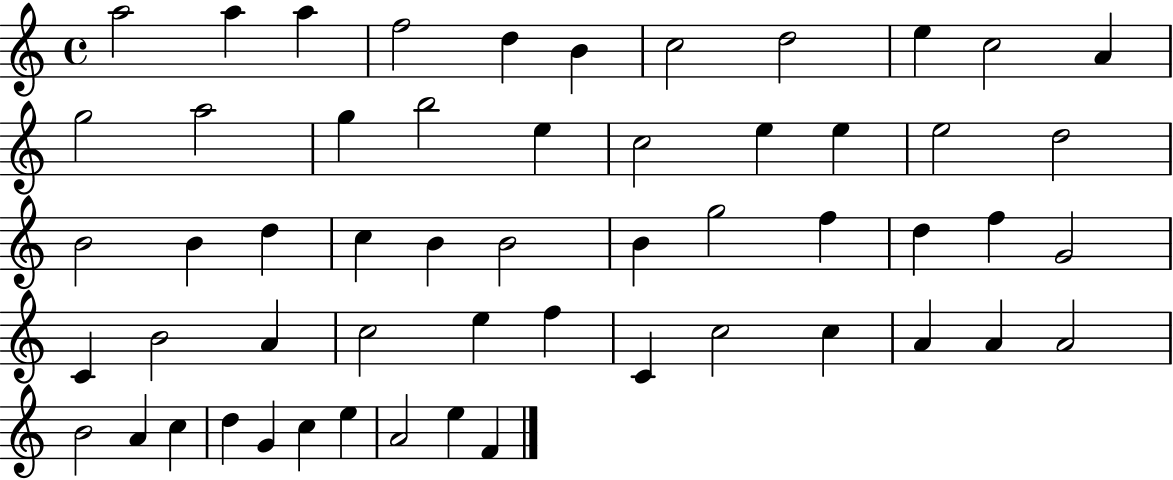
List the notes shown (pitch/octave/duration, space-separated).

A5/h A5/q A5/q F5/h D5/q B4/q C5/h D5/h E5/q C5/h A4/q G5/h A5/h G5/q B5/h E5/q C5/h E5/q E5/q E5/h D5/h B4/h B4/q D5/q C5/q B4/q B4/h B4/q G5/h F5/q D5/q F5/q G4/h C4/q B4/h A4/q C5/h E5/q F5/q C4/q C5/h C5/q A4/q A4/q A4/h B4/h A4/q C5/q D5/q G4/q C5/q E5/q A4/h E5/q F4/q